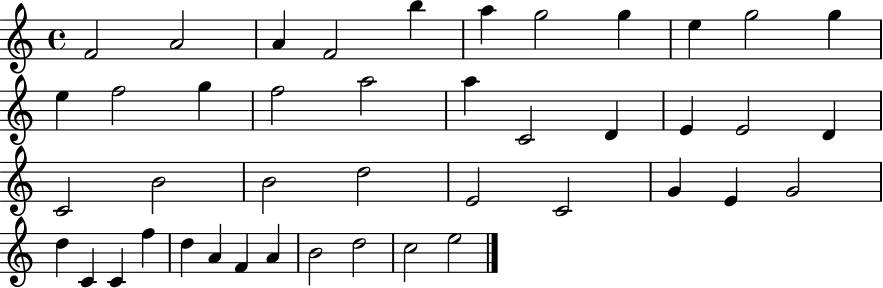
X:1
T:
M:C
L:1/8
K:C
F4 A4 | A2 F4 b2 | a2 g4 g2 | e2 g4 g2 |
e2 f4 g2 | f4 a4 | a2 C4 D2 | E2 E4 D2 |
C4 B4 | B4 d4 | E4 C4 | G2 E2 G4 |
d2 C2 C2 f2 | d2 A2 F2 A2 | B4 d4 | c4 e4 |]